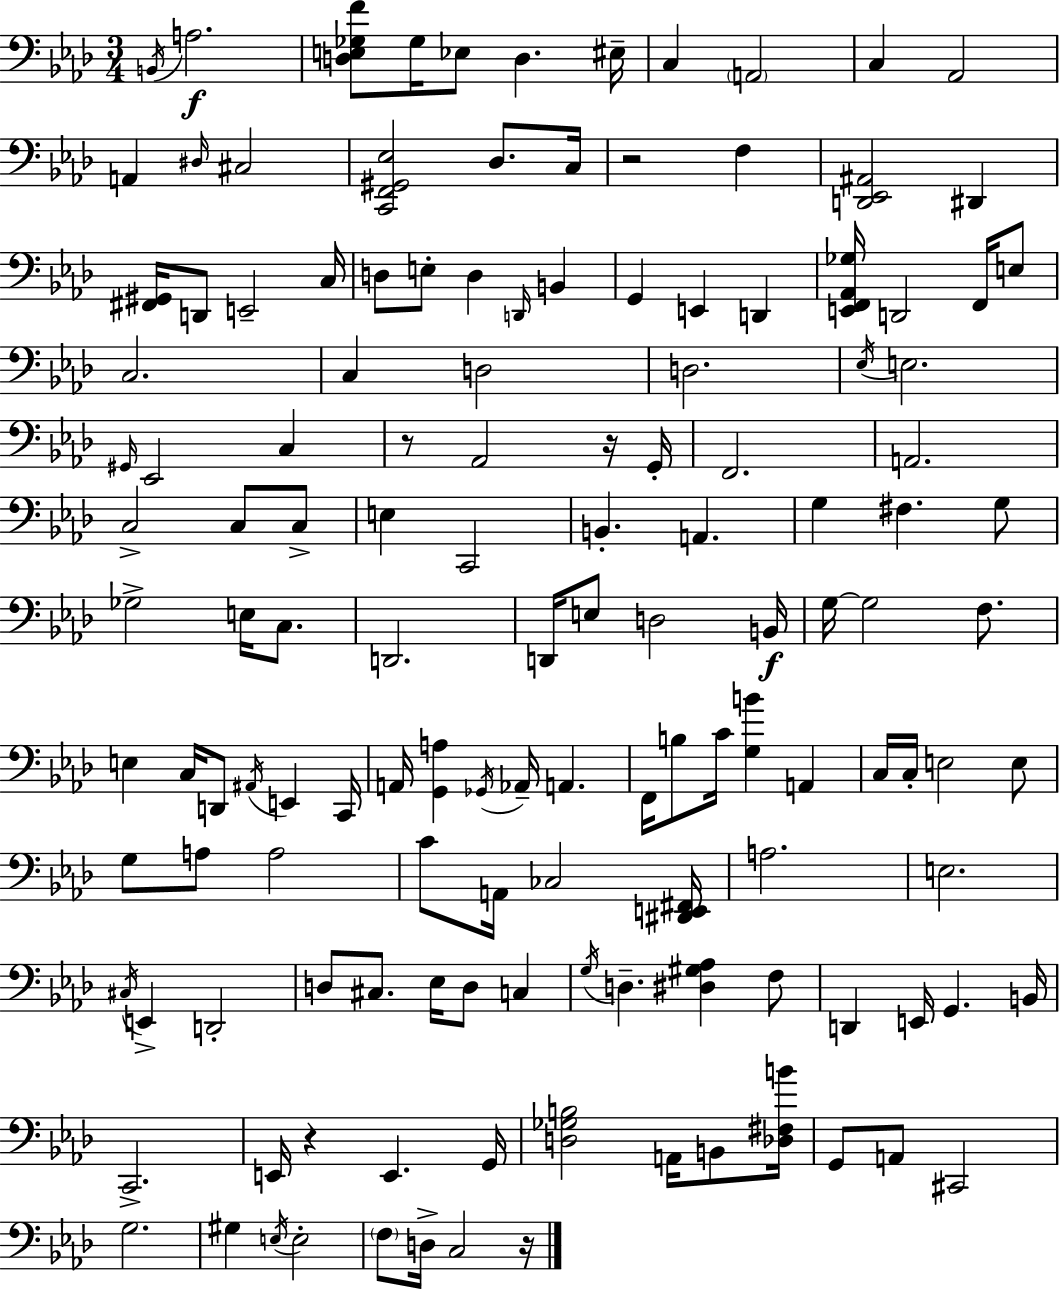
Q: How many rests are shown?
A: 5